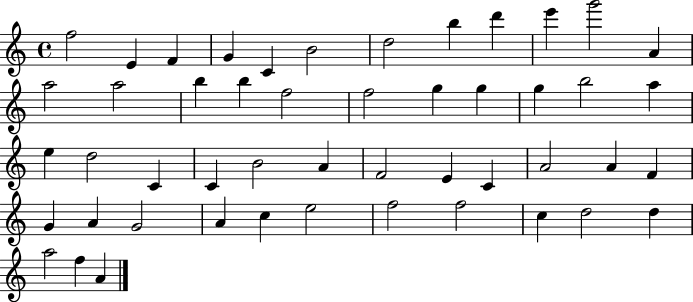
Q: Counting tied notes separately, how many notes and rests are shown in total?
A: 49